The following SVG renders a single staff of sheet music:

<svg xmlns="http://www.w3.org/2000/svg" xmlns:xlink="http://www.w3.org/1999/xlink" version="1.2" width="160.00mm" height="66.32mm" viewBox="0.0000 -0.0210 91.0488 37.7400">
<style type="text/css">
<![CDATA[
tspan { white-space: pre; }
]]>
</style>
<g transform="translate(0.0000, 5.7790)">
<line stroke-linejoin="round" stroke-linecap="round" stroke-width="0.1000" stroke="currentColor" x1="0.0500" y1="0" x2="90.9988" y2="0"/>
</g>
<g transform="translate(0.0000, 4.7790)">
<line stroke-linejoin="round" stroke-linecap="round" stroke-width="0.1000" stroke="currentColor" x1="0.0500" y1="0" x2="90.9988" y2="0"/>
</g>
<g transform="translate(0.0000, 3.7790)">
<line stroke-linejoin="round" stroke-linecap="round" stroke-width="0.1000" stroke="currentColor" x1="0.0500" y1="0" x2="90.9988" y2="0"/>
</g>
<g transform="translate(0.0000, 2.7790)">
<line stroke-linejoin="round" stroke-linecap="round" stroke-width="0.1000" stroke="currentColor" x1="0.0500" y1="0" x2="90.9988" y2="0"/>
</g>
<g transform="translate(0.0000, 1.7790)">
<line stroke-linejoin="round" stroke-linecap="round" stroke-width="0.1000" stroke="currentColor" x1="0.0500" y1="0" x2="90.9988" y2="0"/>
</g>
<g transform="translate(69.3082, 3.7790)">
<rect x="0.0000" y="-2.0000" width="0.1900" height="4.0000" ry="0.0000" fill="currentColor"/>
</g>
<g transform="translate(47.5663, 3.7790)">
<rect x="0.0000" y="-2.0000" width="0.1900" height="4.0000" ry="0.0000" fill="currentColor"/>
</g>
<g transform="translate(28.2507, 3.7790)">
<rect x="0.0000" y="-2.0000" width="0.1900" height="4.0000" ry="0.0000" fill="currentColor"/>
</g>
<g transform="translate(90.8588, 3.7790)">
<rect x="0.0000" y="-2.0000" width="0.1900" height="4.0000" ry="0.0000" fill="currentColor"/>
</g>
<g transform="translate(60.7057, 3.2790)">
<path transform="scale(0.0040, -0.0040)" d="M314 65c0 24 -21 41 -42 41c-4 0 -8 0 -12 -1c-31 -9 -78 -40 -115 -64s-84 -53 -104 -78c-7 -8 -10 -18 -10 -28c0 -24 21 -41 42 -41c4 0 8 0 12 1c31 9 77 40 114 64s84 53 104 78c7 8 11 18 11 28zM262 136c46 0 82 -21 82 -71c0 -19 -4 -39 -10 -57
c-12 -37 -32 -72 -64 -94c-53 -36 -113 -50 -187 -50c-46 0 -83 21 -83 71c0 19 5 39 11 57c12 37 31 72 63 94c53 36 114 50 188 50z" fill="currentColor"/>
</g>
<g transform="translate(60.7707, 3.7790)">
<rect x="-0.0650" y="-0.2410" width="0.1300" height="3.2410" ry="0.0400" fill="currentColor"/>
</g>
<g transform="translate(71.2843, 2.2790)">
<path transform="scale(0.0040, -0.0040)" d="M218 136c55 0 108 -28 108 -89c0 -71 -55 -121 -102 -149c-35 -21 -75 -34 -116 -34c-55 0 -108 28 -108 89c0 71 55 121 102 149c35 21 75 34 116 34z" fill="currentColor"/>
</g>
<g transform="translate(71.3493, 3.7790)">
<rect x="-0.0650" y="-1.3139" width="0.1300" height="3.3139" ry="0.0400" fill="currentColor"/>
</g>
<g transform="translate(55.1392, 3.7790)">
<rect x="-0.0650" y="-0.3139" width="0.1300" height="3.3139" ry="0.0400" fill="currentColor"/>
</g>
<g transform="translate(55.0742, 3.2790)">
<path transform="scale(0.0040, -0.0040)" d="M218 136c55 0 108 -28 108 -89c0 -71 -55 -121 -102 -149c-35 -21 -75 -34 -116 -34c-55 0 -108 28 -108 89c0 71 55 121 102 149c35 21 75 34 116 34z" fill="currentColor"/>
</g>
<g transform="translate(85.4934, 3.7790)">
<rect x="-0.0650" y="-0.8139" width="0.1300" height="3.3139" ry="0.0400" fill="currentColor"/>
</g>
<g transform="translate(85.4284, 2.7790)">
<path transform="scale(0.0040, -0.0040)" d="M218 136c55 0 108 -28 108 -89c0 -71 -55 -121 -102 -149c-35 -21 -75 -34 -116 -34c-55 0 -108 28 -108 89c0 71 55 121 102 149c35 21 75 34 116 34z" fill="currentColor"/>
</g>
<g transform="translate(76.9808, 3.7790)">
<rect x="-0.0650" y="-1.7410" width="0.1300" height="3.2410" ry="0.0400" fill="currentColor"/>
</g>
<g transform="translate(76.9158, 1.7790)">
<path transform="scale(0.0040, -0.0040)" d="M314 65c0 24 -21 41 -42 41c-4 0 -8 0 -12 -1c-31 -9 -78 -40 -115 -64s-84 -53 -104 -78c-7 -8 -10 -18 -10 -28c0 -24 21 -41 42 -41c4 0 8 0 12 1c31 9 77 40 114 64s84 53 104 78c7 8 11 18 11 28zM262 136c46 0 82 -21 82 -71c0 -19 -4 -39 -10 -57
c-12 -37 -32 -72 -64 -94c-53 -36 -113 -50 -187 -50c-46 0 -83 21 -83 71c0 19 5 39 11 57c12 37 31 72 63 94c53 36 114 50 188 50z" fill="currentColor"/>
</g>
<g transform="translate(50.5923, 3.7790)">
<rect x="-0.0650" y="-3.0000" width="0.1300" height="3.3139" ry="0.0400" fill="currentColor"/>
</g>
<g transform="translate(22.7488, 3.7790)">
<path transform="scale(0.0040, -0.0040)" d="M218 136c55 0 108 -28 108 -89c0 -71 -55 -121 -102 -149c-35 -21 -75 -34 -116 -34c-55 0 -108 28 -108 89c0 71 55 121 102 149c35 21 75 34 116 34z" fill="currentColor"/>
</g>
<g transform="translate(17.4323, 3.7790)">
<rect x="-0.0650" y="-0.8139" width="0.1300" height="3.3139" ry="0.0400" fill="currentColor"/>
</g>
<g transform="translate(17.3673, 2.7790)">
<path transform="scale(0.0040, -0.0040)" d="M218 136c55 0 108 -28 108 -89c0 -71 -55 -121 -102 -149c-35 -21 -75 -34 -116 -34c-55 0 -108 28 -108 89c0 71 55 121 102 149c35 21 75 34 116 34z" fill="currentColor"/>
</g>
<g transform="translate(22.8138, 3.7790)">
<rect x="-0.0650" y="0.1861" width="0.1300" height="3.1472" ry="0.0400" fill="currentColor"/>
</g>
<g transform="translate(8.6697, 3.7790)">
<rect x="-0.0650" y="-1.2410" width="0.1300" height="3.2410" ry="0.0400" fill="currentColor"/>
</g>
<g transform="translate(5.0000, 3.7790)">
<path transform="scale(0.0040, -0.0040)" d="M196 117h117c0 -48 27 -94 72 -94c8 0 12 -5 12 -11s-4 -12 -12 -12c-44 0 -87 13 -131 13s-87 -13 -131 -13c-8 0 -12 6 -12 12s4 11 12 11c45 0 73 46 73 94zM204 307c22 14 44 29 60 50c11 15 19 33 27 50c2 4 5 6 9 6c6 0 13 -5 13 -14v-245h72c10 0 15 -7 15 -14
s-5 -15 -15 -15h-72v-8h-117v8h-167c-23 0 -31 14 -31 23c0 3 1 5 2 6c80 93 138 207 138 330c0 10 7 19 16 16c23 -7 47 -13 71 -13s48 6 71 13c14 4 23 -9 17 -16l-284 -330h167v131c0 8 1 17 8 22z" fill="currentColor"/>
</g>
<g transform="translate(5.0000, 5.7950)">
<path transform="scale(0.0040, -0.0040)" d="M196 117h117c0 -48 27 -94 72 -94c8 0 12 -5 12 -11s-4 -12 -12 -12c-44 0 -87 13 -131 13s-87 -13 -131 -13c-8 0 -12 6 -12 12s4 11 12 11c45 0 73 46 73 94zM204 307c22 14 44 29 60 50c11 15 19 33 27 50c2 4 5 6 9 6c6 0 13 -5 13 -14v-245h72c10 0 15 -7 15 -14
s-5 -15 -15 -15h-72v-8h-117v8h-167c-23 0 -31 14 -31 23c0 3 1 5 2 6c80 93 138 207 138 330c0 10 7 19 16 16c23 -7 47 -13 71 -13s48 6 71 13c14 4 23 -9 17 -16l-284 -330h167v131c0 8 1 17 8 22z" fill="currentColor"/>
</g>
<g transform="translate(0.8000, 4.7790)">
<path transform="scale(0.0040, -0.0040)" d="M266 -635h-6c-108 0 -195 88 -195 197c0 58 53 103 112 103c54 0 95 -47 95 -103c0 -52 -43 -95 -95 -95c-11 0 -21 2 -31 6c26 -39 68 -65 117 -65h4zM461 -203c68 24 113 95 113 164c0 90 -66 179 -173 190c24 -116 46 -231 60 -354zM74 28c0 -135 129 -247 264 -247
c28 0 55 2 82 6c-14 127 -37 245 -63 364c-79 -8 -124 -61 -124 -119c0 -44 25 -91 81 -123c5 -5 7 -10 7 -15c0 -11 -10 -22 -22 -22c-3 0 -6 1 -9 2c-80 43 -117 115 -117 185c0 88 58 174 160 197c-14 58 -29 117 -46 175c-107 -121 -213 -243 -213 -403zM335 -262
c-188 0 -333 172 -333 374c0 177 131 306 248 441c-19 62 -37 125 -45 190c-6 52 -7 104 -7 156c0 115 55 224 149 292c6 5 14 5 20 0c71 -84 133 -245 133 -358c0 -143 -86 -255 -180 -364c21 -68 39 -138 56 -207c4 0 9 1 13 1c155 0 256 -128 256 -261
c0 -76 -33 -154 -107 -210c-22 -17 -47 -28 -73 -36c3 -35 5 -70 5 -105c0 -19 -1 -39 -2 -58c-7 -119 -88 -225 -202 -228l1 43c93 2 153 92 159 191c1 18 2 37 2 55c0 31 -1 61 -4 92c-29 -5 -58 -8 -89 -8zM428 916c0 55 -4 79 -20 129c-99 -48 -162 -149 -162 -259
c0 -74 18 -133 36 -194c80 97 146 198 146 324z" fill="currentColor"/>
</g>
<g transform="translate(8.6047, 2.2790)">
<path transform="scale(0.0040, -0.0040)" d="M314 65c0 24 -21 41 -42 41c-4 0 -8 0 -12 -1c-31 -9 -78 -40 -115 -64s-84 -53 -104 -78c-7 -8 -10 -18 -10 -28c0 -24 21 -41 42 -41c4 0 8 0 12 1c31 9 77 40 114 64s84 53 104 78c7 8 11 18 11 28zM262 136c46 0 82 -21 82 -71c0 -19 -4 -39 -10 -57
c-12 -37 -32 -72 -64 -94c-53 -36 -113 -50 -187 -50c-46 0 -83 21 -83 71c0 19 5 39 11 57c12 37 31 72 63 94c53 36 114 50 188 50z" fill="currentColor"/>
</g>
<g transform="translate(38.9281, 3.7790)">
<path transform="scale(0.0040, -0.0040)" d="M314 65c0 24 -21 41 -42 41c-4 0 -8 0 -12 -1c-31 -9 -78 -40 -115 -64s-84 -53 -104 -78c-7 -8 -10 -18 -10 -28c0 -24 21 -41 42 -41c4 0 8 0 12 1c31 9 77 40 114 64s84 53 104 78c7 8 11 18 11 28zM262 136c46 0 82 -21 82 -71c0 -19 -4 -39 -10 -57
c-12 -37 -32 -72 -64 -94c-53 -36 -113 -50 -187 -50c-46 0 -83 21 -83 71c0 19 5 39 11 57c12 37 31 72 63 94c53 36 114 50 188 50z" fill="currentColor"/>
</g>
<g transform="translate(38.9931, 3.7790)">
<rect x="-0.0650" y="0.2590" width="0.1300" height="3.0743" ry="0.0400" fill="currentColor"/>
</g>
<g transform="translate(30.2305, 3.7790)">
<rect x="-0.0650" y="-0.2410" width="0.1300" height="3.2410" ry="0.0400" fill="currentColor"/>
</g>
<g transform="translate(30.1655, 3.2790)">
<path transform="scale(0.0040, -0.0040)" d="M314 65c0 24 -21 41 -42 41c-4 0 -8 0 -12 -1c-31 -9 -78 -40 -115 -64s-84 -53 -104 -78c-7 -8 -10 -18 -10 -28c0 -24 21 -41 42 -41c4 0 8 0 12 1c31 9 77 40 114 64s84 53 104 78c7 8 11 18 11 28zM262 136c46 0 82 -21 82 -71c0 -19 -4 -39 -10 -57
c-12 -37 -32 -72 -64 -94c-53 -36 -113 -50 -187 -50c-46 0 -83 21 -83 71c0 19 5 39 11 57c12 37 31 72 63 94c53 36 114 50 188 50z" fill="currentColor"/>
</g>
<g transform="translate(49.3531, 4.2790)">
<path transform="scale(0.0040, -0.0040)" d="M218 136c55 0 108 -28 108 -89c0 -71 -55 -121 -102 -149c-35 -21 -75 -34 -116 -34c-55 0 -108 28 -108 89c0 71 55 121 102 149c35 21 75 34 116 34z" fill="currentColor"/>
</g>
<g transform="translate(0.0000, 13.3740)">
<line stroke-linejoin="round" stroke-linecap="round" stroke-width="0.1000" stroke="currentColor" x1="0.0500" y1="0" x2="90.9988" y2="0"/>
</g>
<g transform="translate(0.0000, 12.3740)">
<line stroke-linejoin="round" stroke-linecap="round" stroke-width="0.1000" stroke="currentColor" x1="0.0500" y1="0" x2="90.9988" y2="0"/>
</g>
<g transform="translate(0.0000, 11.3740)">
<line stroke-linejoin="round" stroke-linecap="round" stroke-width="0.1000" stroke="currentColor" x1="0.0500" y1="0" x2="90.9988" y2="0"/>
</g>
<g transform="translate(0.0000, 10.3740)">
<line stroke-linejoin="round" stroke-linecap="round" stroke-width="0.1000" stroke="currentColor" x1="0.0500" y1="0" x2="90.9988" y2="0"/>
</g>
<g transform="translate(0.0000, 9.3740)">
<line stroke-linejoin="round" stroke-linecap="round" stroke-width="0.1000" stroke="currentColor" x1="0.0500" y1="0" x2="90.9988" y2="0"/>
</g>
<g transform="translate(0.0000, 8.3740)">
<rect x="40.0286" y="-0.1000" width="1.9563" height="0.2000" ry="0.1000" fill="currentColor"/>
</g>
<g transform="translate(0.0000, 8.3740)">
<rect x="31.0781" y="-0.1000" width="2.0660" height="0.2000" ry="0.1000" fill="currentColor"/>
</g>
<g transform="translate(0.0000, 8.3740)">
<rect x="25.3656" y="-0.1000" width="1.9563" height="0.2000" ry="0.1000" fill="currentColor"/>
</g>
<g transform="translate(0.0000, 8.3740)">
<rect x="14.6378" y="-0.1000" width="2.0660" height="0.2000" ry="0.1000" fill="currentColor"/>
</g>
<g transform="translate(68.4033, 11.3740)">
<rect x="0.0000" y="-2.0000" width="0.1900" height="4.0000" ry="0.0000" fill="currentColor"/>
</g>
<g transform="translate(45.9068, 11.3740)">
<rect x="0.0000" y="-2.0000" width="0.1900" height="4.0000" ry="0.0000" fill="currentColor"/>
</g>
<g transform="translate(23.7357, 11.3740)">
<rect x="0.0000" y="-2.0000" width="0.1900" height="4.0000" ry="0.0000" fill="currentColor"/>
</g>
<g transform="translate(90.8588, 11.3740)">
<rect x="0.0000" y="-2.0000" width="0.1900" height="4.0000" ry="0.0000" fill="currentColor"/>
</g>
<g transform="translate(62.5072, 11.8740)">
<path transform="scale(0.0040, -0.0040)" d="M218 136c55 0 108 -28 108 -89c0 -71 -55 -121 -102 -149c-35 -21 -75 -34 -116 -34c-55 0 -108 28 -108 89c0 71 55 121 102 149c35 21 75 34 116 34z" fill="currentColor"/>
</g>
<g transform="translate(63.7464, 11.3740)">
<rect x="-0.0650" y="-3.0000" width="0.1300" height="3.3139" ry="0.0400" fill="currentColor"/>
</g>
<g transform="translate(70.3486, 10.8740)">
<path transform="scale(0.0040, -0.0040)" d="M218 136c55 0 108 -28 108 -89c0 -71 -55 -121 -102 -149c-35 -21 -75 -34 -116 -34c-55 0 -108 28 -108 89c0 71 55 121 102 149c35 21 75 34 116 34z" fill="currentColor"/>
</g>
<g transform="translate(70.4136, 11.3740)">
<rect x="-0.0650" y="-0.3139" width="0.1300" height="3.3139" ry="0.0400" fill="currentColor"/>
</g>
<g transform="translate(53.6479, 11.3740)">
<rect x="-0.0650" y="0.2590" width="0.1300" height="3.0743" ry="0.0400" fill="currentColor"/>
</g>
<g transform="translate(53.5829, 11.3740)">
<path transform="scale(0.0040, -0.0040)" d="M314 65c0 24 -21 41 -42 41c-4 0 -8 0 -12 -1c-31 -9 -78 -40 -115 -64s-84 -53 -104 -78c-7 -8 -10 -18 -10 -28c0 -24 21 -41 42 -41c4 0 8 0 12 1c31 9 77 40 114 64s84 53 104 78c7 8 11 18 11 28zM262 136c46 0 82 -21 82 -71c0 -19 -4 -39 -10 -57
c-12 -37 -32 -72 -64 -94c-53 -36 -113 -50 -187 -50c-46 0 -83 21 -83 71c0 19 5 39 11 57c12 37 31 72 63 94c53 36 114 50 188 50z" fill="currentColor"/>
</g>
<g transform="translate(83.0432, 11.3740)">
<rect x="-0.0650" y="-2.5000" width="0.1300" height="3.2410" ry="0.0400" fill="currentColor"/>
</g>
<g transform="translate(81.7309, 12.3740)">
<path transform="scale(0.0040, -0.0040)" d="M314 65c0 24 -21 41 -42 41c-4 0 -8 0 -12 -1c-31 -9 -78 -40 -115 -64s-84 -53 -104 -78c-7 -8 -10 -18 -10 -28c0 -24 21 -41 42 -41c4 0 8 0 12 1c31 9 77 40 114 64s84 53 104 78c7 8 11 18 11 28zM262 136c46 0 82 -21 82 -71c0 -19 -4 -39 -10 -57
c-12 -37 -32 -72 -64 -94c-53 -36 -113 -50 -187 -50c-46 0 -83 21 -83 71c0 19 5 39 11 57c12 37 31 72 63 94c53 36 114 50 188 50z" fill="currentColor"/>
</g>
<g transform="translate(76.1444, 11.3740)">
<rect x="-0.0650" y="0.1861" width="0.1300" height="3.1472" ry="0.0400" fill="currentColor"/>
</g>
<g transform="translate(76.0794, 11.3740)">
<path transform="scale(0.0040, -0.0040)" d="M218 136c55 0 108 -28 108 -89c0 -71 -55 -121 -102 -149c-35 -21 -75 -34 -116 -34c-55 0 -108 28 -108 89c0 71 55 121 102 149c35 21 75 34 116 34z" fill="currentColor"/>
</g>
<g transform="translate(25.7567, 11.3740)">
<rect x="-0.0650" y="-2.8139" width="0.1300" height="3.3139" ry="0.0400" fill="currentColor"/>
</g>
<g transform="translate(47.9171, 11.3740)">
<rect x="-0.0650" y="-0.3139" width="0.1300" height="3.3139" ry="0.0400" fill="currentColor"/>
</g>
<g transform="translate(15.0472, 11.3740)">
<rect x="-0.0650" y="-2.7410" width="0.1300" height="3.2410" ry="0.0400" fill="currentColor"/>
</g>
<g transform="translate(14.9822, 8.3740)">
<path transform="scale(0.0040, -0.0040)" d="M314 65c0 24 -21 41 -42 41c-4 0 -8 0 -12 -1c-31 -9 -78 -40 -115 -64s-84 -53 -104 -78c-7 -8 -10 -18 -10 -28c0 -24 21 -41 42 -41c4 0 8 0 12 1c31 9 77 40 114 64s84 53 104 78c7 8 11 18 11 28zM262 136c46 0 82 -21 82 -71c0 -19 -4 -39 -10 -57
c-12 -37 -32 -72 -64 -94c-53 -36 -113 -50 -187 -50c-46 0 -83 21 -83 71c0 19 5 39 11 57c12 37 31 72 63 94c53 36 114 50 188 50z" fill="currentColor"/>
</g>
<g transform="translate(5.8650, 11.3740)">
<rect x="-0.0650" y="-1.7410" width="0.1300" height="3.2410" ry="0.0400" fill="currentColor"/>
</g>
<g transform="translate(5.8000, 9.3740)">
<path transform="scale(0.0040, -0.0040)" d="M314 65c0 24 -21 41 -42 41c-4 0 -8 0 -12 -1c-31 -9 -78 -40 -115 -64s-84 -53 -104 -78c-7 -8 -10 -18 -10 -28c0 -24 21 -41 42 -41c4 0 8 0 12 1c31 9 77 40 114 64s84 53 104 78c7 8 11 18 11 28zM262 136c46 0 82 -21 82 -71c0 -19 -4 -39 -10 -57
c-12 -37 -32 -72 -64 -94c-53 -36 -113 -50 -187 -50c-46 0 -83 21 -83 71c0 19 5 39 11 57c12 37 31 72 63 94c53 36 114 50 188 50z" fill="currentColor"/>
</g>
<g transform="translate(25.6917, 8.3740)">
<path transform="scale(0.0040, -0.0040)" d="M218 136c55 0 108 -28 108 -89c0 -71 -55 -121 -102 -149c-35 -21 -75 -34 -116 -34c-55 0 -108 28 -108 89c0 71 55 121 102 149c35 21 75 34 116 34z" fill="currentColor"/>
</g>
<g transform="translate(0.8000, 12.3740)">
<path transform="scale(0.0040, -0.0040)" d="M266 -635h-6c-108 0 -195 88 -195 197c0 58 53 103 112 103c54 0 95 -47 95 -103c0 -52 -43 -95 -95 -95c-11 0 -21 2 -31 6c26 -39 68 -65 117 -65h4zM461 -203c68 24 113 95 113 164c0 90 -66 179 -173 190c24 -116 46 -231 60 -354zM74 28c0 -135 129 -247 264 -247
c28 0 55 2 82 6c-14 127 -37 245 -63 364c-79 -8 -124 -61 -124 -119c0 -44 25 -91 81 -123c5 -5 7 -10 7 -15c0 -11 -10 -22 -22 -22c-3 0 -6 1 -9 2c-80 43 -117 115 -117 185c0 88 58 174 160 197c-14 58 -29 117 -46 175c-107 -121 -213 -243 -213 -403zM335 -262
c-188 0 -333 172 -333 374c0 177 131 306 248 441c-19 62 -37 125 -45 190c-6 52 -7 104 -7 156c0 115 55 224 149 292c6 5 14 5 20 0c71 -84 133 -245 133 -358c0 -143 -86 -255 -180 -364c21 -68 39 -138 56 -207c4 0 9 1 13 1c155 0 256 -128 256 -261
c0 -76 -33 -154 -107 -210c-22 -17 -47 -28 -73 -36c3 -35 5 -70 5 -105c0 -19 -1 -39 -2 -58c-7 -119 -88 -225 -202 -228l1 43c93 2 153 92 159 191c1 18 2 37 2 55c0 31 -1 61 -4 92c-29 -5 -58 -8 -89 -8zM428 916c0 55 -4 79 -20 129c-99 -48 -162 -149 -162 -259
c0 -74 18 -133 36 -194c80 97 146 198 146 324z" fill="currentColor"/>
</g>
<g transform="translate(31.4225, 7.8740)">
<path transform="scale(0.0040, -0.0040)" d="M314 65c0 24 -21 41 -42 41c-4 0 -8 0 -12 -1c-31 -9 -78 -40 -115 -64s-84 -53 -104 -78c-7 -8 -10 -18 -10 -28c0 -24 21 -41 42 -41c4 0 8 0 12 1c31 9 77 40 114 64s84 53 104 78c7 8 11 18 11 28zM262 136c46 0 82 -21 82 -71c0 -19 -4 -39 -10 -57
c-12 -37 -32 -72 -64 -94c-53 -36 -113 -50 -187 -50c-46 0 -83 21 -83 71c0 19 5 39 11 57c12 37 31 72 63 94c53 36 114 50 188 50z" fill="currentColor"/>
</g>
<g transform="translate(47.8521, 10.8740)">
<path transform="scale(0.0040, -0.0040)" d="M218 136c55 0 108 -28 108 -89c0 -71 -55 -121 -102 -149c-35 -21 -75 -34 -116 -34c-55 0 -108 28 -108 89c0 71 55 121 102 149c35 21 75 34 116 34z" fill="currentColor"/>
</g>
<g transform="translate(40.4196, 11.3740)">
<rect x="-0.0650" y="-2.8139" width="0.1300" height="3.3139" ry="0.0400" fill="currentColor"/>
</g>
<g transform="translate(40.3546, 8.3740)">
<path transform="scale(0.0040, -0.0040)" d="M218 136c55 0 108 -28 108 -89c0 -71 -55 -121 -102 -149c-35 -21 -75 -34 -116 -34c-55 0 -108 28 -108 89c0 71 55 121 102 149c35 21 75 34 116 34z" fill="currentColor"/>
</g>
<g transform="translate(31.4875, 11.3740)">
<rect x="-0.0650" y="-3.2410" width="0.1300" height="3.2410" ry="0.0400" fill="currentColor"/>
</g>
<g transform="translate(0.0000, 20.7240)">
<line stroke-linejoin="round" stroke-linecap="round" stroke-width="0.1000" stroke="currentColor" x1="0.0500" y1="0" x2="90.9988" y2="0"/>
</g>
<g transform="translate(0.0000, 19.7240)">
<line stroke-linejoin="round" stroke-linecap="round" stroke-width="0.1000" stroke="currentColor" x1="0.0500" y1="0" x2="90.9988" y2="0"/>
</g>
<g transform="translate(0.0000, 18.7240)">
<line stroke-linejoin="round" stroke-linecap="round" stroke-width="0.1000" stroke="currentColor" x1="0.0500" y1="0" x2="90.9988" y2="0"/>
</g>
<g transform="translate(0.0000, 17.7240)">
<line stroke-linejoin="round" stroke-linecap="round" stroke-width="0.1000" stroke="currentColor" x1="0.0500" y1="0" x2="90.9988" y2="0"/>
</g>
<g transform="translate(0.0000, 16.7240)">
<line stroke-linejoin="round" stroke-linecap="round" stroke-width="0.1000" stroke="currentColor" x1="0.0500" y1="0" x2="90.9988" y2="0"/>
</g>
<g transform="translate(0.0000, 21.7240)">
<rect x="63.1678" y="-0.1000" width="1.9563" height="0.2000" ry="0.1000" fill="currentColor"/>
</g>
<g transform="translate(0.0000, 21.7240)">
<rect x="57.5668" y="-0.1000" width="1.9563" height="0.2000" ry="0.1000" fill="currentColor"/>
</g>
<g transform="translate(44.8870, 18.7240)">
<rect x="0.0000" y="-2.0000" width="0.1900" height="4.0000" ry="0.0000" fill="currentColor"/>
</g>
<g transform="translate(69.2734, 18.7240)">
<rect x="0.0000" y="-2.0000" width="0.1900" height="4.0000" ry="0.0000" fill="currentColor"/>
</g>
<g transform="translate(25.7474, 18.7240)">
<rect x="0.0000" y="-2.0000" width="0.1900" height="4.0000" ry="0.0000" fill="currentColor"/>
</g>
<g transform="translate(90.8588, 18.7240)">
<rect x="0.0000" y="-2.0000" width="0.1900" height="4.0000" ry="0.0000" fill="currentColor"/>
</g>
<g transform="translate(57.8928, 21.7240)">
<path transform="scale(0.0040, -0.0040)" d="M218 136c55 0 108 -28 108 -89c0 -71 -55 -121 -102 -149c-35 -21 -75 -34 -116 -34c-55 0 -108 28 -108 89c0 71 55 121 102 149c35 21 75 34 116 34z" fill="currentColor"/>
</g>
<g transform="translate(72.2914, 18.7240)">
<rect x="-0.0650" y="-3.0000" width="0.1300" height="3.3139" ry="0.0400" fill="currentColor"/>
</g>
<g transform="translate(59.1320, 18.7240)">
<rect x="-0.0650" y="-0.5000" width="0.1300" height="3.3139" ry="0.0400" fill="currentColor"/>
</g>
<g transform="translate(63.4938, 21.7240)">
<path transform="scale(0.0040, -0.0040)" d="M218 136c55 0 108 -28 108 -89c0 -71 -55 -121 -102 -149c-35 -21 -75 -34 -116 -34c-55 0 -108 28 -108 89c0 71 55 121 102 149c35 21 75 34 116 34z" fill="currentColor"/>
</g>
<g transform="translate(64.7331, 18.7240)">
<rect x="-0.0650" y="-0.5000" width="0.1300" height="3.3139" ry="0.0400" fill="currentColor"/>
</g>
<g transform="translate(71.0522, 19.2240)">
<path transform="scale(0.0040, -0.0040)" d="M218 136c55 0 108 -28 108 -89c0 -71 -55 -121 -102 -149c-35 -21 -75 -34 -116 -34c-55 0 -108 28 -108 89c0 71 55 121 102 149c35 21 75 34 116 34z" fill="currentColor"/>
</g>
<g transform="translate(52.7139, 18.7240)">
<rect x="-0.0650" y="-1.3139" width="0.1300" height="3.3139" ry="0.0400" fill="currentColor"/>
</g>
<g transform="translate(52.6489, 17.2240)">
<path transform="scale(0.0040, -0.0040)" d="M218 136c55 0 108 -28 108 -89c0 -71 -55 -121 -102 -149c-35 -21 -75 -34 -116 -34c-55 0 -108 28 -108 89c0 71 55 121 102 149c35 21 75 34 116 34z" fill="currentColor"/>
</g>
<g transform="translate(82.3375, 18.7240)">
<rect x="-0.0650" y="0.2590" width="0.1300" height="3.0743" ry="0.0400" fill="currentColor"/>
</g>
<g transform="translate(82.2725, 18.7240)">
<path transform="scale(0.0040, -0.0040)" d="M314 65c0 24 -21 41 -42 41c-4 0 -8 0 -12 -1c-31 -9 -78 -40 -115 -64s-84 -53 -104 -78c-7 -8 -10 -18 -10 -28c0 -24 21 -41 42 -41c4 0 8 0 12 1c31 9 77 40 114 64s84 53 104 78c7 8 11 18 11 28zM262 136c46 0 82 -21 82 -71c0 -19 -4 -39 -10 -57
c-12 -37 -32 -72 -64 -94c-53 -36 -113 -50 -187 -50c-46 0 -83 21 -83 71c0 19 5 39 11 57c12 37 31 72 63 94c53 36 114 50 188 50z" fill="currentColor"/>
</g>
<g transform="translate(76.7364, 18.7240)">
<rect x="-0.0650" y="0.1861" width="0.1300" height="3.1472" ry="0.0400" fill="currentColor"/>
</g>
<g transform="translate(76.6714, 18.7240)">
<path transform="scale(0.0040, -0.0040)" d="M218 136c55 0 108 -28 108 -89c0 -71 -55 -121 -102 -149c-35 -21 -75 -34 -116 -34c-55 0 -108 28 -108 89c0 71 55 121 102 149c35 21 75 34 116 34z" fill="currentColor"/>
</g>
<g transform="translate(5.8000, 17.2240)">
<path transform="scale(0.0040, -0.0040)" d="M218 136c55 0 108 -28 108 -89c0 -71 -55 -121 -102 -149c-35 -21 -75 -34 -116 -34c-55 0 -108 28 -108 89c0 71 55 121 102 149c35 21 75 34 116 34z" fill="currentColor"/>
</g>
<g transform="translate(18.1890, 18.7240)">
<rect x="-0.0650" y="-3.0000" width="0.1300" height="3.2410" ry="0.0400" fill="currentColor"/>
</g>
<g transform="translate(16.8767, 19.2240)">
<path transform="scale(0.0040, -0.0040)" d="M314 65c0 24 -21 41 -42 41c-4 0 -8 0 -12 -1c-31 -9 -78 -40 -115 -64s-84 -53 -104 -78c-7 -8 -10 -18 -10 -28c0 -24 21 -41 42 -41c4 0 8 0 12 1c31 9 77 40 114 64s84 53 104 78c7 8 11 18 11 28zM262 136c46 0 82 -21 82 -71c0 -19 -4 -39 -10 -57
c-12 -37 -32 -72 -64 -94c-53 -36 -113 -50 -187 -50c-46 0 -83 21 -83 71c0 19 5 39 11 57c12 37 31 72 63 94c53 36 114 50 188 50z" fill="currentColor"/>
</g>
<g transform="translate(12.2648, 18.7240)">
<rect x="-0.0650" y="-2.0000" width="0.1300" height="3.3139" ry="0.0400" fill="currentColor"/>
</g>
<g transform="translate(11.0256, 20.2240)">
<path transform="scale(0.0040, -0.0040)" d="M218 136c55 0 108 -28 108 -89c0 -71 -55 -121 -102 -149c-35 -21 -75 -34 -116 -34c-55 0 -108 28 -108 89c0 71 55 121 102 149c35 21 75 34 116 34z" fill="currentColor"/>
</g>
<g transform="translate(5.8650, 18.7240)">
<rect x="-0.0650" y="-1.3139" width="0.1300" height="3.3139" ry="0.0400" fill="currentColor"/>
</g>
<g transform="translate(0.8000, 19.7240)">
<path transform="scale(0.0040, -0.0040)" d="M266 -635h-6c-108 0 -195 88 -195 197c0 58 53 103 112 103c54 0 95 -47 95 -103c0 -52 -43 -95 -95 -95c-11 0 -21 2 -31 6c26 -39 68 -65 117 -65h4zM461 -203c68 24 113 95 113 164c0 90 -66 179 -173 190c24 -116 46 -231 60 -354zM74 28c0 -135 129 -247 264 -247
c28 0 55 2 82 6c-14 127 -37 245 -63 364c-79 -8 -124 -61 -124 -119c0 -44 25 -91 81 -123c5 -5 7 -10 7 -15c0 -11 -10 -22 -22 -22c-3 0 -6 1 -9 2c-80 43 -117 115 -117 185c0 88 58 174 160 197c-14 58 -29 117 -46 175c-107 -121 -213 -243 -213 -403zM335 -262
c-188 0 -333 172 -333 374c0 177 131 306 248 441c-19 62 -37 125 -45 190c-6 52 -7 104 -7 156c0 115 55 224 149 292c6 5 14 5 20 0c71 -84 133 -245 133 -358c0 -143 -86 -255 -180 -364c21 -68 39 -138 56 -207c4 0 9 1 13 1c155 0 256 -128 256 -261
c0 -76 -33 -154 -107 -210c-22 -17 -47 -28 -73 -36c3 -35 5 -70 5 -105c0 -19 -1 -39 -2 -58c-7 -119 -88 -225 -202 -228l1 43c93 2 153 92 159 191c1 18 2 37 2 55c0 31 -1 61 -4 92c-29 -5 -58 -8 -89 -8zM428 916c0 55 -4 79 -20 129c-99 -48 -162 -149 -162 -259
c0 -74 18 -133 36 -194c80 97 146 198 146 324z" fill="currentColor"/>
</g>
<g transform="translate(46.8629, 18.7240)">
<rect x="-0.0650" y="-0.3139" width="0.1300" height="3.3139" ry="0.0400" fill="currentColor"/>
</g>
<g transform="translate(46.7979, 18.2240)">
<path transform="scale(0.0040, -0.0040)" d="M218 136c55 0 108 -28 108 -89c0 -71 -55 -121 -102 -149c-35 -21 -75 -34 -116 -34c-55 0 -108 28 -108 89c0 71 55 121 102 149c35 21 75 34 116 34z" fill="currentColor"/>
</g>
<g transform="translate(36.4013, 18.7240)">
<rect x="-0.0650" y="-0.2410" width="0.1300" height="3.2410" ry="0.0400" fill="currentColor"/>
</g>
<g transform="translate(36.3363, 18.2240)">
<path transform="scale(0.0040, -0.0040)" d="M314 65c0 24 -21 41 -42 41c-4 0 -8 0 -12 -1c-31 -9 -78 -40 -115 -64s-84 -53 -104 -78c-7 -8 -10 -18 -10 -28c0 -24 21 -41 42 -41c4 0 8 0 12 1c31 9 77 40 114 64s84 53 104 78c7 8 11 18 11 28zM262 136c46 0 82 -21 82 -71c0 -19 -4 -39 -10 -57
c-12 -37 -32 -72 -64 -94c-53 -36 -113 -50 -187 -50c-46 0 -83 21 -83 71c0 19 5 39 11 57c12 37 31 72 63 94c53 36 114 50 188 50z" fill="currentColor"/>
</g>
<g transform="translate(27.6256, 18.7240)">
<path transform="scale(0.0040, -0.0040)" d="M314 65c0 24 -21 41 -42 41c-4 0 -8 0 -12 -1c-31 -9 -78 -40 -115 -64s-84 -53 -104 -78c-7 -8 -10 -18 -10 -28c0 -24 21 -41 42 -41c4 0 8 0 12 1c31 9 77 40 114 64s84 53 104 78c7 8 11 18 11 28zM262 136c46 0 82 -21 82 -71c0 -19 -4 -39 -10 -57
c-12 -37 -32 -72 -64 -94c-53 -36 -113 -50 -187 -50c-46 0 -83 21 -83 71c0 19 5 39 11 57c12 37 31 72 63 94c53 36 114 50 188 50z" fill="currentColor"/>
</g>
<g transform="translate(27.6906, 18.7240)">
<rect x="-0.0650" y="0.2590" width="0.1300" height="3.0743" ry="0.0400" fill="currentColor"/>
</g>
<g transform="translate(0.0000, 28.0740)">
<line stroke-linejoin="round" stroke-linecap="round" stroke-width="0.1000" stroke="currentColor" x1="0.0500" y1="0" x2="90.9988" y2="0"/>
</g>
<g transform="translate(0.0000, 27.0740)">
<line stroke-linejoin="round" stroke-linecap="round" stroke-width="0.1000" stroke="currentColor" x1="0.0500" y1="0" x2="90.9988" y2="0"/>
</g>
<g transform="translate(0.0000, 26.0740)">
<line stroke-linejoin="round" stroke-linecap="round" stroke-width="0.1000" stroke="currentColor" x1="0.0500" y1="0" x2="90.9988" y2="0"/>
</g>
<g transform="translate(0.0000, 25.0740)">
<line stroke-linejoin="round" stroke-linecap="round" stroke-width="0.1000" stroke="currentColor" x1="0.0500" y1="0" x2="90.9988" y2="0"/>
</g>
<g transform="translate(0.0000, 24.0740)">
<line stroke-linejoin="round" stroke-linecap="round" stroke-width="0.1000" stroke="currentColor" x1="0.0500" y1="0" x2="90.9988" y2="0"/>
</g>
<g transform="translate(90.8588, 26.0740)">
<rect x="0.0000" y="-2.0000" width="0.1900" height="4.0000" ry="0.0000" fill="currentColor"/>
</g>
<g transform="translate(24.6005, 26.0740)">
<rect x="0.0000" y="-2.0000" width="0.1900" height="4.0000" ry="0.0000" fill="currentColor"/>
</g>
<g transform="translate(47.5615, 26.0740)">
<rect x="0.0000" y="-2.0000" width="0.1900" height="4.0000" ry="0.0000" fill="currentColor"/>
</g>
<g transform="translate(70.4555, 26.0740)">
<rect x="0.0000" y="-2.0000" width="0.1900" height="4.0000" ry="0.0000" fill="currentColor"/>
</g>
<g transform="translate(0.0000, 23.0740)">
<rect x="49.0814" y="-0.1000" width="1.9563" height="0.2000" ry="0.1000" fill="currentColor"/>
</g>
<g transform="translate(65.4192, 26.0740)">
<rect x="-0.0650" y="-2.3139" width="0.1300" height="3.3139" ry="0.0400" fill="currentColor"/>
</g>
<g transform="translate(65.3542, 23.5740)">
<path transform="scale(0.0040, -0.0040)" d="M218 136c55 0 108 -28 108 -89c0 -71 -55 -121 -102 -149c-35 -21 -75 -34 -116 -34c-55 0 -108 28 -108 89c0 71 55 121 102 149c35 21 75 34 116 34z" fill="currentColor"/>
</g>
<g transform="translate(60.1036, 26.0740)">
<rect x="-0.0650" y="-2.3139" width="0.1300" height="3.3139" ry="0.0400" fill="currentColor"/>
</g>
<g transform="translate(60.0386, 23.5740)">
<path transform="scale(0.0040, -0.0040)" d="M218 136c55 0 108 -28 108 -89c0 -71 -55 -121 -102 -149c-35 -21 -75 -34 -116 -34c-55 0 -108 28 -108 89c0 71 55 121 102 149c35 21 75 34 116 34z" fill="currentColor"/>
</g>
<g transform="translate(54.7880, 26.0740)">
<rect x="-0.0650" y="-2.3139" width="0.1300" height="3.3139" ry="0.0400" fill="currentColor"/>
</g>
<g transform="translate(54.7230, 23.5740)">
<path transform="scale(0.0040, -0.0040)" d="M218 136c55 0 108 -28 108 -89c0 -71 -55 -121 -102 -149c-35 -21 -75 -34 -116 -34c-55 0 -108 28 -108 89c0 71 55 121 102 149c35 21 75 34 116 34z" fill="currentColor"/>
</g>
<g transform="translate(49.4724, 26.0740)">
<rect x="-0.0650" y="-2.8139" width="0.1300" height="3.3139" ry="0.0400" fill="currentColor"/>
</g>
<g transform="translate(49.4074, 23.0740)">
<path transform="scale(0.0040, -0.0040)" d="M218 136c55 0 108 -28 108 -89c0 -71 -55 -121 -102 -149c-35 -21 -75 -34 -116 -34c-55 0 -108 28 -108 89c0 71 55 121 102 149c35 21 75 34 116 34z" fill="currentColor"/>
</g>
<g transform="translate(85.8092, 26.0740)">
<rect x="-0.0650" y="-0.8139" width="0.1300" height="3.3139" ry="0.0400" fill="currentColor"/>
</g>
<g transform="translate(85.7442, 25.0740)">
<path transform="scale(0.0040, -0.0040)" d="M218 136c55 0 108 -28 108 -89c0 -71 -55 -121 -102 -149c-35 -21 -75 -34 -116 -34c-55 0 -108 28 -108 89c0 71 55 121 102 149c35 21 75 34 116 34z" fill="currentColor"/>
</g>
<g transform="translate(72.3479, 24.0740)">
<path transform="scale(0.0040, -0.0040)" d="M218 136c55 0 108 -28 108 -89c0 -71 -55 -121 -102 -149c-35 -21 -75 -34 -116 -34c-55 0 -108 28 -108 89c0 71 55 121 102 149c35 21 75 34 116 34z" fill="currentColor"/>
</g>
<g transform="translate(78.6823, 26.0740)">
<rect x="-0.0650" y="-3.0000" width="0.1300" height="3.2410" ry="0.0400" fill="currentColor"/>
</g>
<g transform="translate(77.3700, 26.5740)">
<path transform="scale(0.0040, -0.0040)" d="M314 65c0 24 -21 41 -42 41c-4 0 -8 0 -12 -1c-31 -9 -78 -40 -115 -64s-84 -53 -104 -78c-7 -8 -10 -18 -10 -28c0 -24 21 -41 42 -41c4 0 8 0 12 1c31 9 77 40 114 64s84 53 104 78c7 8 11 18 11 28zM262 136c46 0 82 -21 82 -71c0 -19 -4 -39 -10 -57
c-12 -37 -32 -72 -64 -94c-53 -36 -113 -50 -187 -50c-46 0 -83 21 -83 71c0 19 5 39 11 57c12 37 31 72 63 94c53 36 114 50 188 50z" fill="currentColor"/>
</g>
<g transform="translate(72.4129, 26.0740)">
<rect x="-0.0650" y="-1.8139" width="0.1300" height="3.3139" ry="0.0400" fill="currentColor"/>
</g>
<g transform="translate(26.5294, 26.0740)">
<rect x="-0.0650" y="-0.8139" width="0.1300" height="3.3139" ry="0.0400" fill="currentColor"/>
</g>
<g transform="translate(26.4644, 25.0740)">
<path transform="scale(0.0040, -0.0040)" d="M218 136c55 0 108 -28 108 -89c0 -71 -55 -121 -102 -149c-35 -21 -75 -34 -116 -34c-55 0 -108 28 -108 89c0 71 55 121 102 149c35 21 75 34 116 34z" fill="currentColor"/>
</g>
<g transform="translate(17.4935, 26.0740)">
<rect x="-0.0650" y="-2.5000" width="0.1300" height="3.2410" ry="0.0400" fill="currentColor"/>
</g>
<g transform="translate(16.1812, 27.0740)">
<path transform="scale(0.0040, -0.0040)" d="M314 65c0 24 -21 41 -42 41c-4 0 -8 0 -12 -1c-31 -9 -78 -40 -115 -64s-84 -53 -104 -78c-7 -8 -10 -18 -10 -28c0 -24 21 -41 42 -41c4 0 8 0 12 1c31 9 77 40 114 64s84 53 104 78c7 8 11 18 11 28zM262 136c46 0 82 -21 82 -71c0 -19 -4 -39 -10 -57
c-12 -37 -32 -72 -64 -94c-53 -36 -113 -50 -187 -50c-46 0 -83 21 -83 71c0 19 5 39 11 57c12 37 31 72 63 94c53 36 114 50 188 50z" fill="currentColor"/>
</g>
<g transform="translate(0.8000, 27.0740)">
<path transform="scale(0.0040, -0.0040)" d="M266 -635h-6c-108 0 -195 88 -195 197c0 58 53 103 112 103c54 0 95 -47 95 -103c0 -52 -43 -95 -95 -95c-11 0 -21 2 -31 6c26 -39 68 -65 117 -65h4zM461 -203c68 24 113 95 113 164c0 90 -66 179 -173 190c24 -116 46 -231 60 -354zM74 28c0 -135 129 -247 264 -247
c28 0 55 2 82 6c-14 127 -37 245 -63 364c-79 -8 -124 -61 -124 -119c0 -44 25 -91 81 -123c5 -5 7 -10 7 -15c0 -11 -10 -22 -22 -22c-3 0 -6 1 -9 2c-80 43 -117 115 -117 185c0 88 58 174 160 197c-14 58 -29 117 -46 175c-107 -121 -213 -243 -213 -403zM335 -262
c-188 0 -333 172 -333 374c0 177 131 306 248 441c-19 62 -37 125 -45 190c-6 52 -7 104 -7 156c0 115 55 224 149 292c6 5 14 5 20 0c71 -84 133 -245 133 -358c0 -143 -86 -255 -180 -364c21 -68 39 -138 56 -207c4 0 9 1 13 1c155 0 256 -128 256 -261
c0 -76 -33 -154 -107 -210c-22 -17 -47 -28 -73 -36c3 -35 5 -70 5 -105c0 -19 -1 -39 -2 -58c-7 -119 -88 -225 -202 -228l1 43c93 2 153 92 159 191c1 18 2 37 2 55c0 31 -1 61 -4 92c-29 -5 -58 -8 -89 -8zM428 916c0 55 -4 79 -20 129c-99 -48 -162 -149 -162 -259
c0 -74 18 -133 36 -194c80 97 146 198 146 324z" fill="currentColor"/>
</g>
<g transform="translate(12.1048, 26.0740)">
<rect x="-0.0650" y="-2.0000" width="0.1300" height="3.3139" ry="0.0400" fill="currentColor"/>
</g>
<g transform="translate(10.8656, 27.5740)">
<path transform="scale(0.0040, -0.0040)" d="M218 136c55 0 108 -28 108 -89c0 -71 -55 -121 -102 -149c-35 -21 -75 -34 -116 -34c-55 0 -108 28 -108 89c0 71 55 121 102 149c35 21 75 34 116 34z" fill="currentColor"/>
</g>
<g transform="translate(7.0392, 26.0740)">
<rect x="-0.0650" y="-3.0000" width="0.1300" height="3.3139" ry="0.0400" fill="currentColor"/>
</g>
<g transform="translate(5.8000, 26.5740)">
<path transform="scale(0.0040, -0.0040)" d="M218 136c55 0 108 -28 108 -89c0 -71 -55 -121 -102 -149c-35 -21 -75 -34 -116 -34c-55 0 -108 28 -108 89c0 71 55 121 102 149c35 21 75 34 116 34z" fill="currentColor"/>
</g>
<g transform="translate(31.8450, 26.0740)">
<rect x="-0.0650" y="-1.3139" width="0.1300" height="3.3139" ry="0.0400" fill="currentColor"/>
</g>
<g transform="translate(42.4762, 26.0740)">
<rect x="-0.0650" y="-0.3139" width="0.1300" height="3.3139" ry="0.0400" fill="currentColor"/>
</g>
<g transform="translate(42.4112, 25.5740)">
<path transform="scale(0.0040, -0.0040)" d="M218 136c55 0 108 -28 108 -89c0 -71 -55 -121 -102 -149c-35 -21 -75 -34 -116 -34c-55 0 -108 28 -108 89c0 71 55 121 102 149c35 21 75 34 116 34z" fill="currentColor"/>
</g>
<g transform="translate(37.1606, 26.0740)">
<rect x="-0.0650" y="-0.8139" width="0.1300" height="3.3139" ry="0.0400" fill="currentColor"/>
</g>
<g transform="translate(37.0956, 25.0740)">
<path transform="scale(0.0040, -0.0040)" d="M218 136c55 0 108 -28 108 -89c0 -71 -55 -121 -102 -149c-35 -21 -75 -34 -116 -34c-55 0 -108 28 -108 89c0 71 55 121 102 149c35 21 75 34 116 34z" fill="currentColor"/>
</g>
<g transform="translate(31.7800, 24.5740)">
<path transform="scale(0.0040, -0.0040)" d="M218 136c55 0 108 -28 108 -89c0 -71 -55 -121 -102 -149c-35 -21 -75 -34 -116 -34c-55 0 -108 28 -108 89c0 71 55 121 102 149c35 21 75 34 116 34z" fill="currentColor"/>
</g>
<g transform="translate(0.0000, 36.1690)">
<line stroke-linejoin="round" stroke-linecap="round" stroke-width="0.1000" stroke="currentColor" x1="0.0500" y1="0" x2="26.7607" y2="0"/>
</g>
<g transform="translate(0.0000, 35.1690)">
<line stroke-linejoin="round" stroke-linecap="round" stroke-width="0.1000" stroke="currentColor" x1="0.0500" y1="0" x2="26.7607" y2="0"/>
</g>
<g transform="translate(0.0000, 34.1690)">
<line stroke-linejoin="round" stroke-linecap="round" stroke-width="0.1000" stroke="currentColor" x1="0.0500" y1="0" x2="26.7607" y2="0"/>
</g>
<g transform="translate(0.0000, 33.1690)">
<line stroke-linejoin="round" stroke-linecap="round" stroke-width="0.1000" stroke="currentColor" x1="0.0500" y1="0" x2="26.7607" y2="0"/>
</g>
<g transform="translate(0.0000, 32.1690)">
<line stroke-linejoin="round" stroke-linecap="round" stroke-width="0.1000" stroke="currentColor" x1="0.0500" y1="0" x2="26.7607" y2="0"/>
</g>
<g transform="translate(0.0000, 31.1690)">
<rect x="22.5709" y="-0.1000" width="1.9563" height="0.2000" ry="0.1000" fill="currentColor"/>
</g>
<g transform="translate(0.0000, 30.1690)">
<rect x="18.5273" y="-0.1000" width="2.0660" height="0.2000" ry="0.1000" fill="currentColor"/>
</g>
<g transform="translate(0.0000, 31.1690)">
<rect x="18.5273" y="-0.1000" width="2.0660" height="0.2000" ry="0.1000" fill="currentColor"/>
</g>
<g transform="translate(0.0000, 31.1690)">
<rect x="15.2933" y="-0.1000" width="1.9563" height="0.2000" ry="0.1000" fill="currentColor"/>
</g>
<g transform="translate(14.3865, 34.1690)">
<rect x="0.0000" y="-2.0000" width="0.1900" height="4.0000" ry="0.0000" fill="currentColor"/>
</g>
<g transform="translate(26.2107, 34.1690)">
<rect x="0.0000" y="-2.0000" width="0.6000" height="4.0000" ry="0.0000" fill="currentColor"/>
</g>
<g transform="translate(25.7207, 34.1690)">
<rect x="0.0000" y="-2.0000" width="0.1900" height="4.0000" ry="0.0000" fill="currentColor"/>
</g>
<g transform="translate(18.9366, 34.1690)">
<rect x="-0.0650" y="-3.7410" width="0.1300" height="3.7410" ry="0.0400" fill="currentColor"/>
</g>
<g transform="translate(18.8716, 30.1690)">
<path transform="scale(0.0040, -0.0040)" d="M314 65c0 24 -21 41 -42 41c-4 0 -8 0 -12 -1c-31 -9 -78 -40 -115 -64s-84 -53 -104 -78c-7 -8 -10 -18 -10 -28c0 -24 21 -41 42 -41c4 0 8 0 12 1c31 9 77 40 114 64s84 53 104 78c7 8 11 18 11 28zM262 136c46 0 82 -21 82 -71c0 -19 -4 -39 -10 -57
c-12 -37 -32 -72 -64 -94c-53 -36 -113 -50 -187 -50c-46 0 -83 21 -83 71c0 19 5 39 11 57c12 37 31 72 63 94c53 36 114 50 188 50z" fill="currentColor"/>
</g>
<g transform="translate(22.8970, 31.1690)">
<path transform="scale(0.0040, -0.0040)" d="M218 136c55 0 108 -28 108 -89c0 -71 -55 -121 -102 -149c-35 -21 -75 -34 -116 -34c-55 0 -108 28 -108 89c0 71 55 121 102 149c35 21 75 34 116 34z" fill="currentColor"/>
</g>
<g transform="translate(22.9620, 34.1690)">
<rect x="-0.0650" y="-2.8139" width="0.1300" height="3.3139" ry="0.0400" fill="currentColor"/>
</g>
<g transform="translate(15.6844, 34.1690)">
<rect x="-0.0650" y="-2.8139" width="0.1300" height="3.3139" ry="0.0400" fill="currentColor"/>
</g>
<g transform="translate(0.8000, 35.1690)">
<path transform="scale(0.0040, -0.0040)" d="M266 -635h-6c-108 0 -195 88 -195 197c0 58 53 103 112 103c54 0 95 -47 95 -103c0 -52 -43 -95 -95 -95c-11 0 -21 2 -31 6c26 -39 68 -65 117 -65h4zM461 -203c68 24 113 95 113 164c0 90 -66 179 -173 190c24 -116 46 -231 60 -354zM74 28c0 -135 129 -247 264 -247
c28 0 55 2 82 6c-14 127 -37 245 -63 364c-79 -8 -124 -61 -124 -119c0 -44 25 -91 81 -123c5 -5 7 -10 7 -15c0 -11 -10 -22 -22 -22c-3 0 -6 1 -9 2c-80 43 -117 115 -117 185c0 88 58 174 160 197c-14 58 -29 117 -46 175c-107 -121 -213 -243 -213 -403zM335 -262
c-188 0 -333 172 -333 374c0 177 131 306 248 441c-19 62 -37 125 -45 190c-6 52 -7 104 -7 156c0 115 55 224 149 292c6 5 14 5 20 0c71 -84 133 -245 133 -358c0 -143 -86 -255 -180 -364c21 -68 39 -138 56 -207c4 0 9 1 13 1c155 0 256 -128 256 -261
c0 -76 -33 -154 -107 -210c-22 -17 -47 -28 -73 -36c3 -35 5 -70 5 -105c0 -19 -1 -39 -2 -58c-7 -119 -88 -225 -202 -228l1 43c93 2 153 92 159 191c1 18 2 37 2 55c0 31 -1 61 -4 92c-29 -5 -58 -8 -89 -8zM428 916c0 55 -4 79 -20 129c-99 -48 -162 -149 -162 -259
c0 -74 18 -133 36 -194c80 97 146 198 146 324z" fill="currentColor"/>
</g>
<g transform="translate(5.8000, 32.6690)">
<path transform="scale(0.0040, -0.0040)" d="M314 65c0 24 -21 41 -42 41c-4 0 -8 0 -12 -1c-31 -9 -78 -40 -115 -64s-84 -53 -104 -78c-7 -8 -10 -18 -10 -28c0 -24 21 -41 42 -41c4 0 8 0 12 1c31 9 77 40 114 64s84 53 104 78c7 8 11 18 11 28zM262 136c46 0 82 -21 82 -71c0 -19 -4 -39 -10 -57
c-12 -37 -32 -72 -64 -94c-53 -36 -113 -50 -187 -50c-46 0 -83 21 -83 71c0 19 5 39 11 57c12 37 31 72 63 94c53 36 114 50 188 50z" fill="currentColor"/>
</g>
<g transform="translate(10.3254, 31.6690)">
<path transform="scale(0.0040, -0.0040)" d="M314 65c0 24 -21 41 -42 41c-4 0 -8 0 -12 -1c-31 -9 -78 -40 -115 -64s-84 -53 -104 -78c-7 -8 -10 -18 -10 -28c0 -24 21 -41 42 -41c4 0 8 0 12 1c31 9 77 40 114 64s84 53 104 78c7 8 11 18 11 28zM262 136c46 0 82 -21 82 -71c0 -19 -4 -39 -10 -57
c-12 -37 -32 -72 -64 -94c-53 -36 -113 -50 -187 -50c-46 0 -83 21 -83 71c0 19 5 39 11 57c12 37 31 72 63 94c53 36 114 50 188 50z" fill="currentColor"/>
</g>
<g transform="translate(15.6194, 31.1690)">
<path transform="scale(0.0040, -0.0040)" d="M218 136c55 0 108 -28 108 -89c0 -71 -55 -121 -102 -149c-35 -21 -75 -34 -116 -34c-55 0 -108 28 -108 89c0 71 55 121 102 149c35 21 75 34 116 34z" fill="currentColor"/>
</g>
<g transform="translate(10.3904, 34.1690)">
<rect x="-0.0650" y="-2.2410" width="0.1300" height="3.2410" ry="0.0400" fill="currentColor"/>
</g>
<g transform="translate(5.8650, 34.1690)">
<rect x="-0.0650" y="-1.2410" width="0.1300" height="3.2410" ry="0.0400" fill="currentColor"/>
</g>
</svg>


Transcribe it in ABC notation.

X:1
T:
M:4/4
L:1/8
K:C
e4 d2 B2 | c4 B4 | A2 c2 c4 | e2 f4 d2 |
f4 a4 | a2 b4 a2 | c2 B4 A2 | c2 B2 G4 |
e2 F2 A4 | B4 c4 | c2 e2 C2 C2 | A2 B2 B4 |
A2 F2 G4 | d2 e2 d2 c2 | a2 g2 g2 g2 | f2 A4 d2 |
e4 g4 | a2 c'4 a2 |]